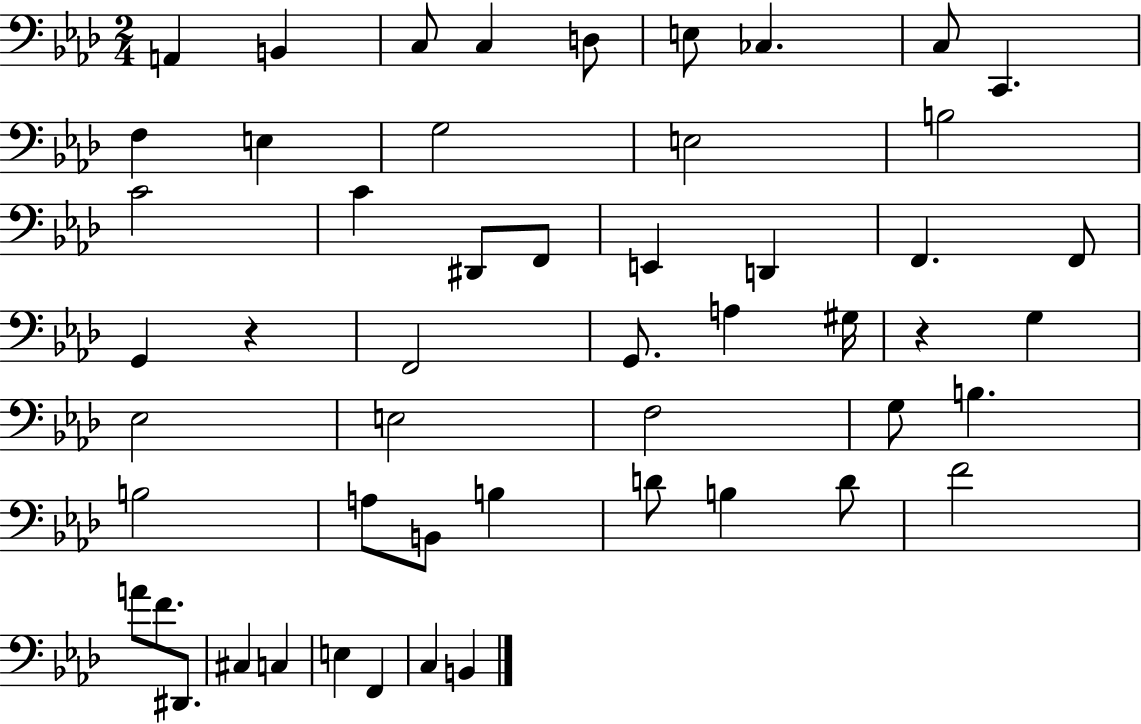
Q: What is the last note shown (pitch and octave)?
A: B2